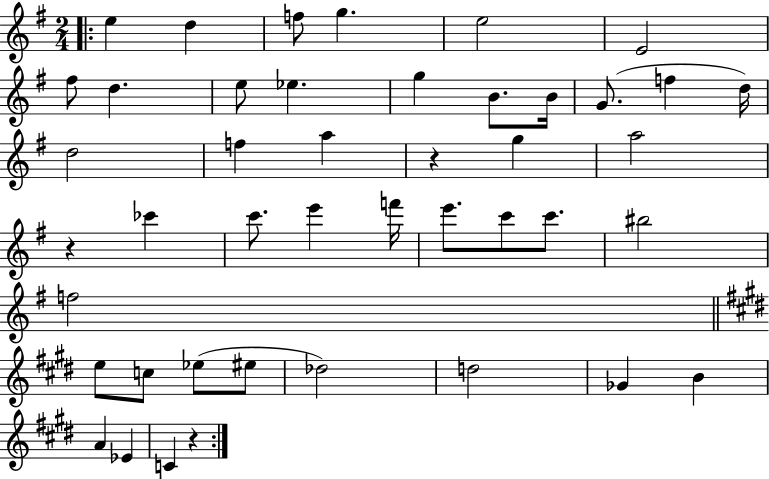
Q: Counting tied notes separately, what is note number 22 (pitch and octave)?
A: Cb6